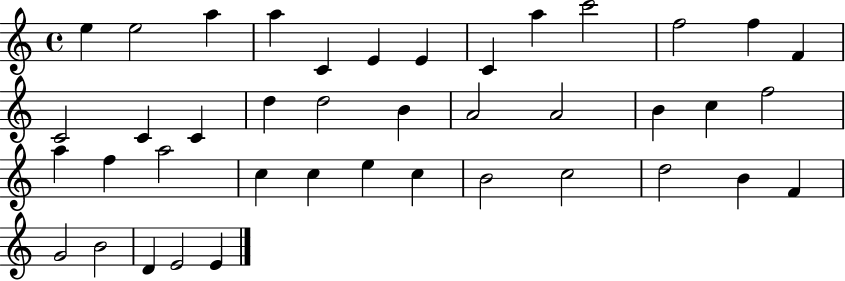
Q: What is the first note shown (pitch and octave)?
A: E5